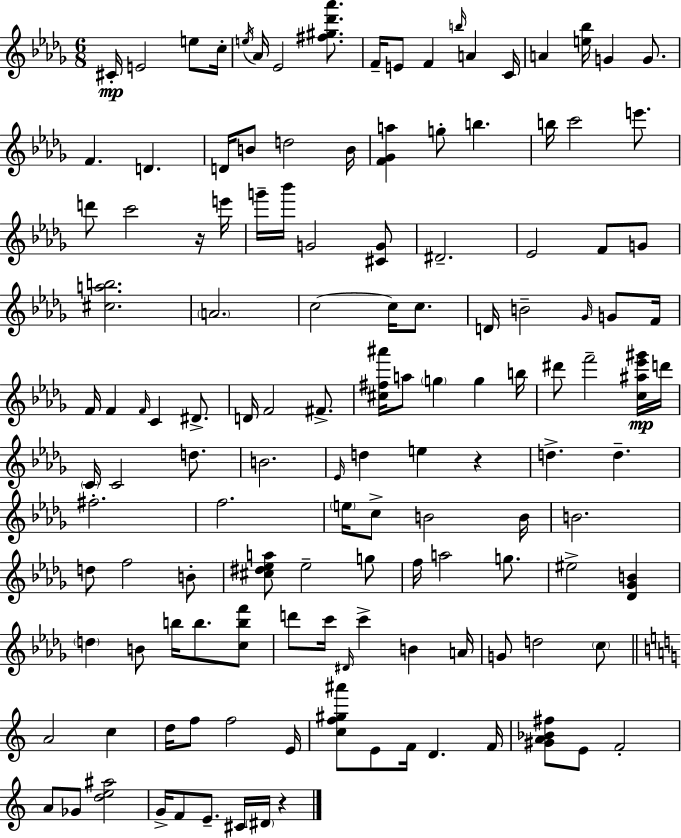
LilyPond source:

{
  \clef treble
  \numericTimeSignature
  \time 6/8
  \key bes \minor
  cis'16-.\mp e'2 e''8 c''16-. | \acciaccatura { e''16 } aes'16 ees'2 <fis'' gis'' des''' aes'''>8. | f'16-- e'8 f'4 \grace { b''16 } a'4 c'16 | a'4 <e'' bes''>16 g'4 g'8. | \break f'4. d'4. | d'16 b'8 d''2 b'16 | <f' ges' a''>4 g''8-. b''4. | b''16 c'''2 e'''8. | \break d'''8 c'''2 r16 e'''16 | g'''16-- bes'''16 g'2 <cis' g'>8 | dis'2.-- | ees'2 f'8 g'8 | \break <cis'' a'' b''>2. | \parenthesize a'2. | c''2~ c''16 c''8. | d'16 b'2-- \grace { ges'16 } g'8 f'16 | \break f'16 f'4 \grace { f'16 } c'4 dis'8.-> | d'16 f'2 fis'8.-> | <cis'' fis'' ais'''>16 a''8 \parenthesize g''4 g''4 b''16 | dis'''8 f'''2-- <c'' ais'' ees''' gis'''>16\mp d'''16 | \break \parenthesize c'16 c'2 d''8. | b'2. | \grace { ees'16 } d''4 e''4 r4 | d''4.-> d''4.-- | \break fis''2.-. | f''2. | \parenthesize e''16 c''8-> b'2 b'16 | b'2. | \break d''8 f''2 b'8-. | <cis'' dis'' ees'' a''>8 ees''2-- g''8 | f''16 a''2 g''8. | eis''2-> <des' ges' b'>4 | \break \parenthesize d''4 b'8 b''16 b''8. <c'' b'' f'''>8 | d'''8 c'''16 \grace { dis'16 } c'''4-> b'4 a'16 | g'8 d''2 \parenthesize c''8 | \bar "||" \break \key c \major a'2 c''4 | d''16 f''8 f''2 e'16 | <c'' f'' gis'' ais'''>8 e'8 f'16 d'4. f'16 | <gis' a' bes' fis''>8 e'8 f'2-. | \break a'8 ges'8 <d'' e'' ais''>2 | g'16-> f'8 e'8.-- cis'16 \parenthesize dis'16 r4 | \bar "|."
}